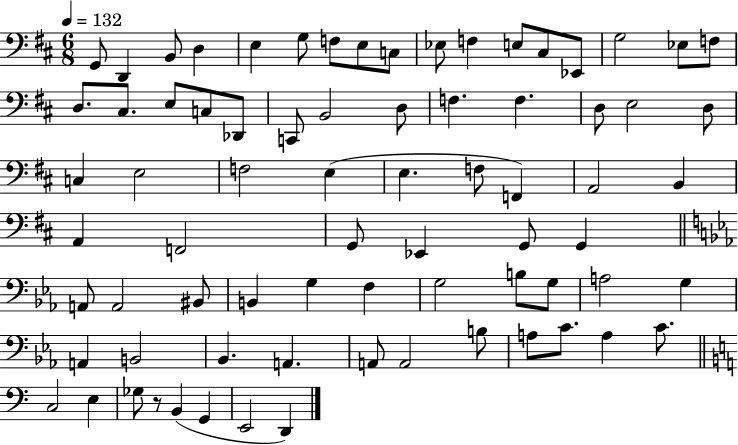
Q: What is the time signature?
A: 6/8